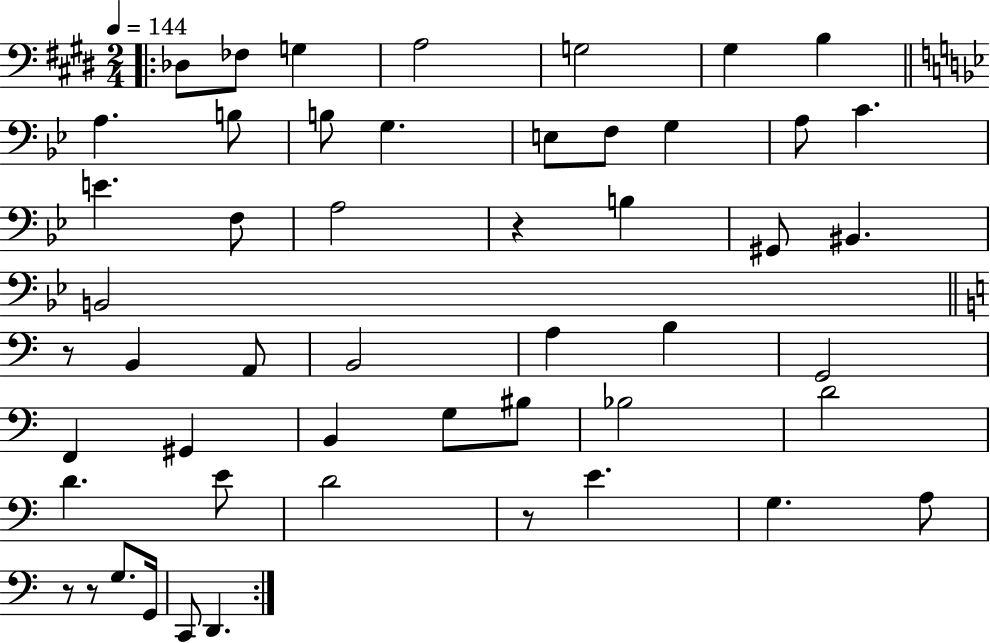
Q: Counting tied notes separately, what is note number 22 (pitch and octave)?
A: B#2